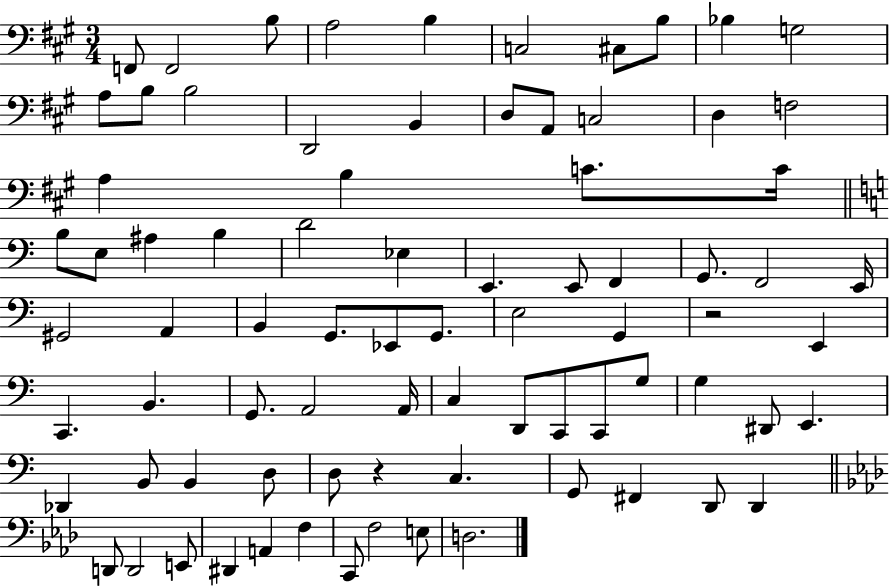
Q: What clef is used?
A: bass